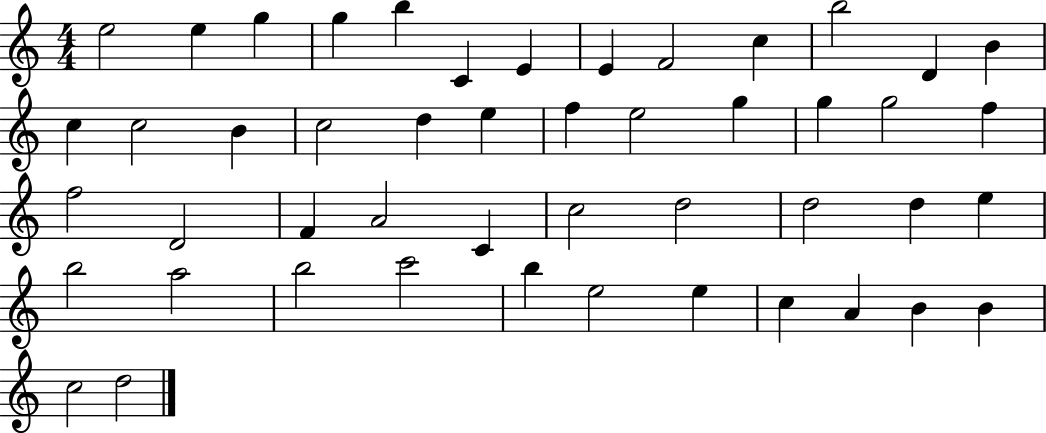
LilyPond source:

{
  \clef treble
  \numericTimeSignature
  \time 4/4
  \key c \major
  e''2 e''4 g''4 | g''4 b''4 c'4 e'4 | e'4 f'2 c''4 | b''2 d'4 b'4 | \break c''4 c''2 b'4 | c''2 d''4 e''4 | f''4 e''2 g''4 | g''4 g''2 f''4 | \break f''2 d'2 | f'4 a'2 c'4 | c''2 d''2 | d''2 d''4 e''4 | \break b''2 a''2 | b''2 c'''2 | b''4 e''2 e''4 | c''4 a'4 b'4 b'4 | \break c''2 d''2 | \bar "|."
}